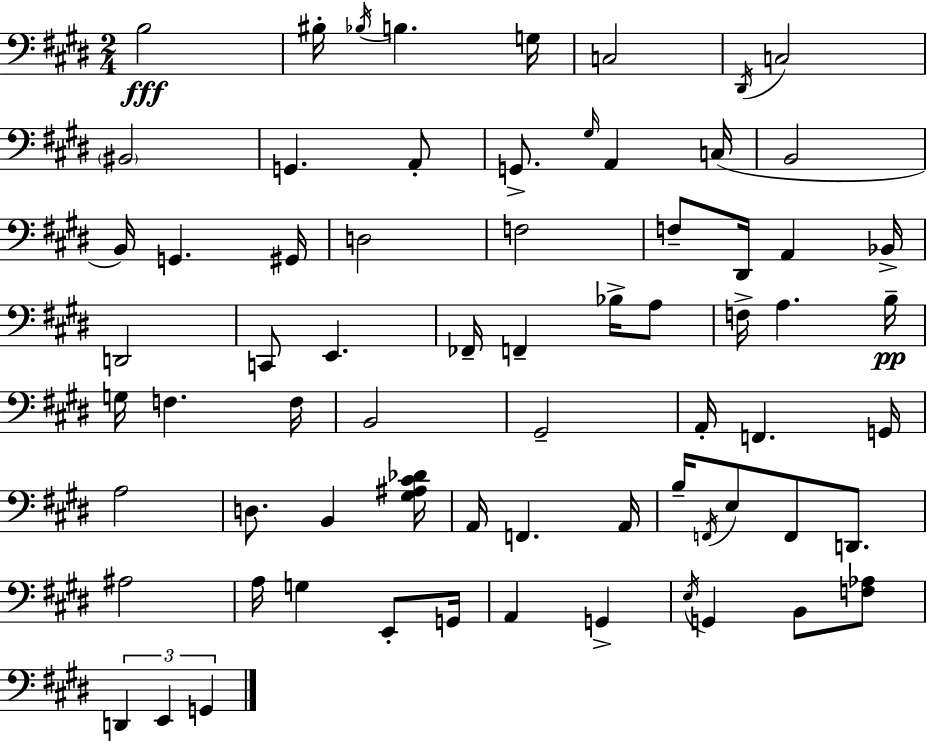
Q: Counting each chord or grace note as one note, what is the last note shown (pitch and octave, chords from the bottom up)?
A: G2